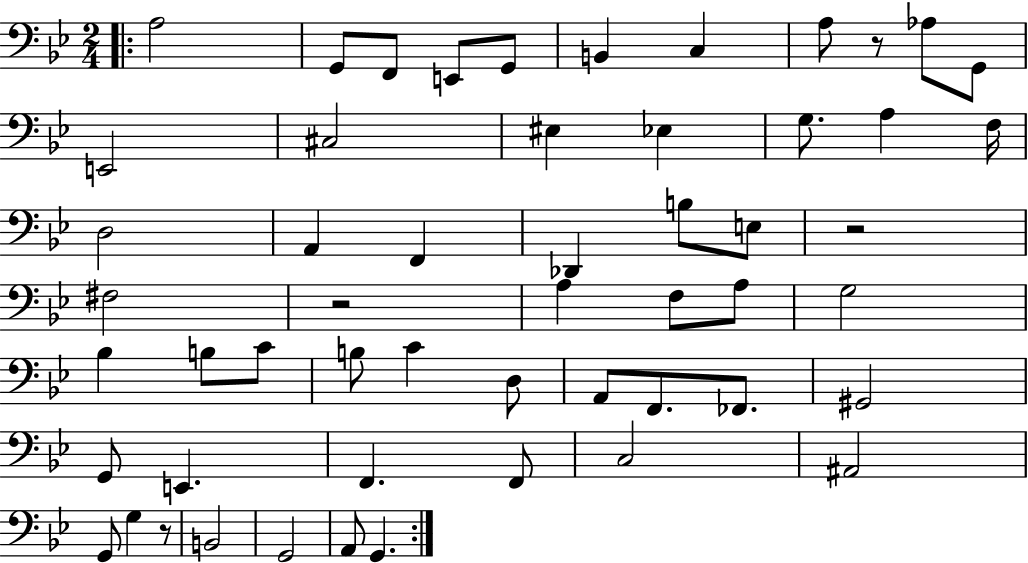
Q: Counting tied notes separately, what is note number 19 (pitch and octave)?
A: A2